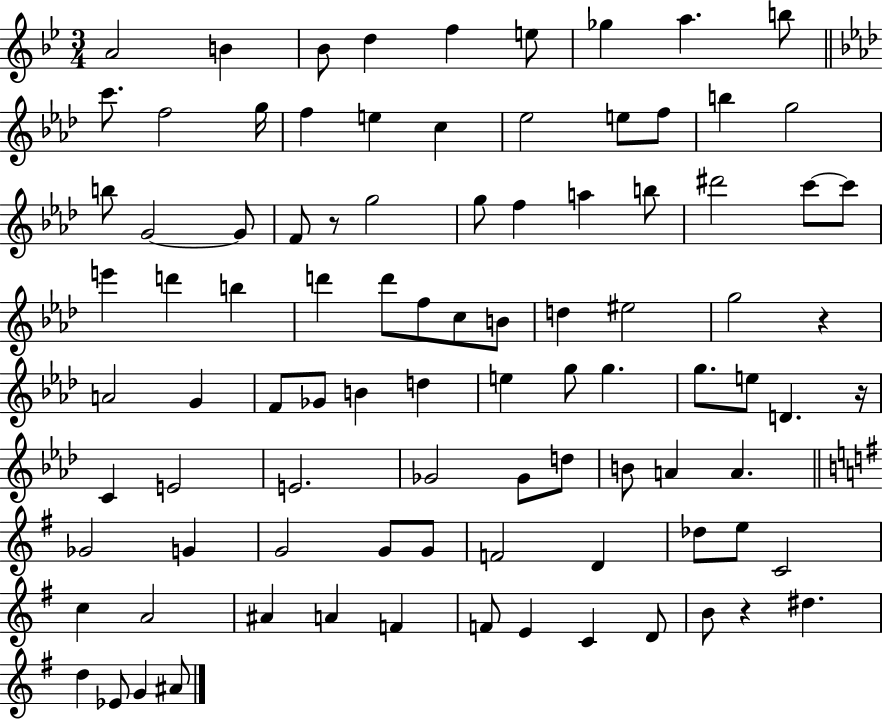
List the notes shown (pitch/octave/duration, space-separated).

A4/h B4/q Bb4/e D5/q F5/q E5/e Gb5/q A5/q. B5/e C6/e. F5/h G5/s F5/q E5/q C5/q Eb5/h E5/e F5/e B5/q G5/h B5/e G4/h G4/e F4/e R/e G5/h G5/e F5/q A5/q B5/e D#6/h C6/e C6/e E6/q D6/q B5/q D6/q D6/e F5/e C5/e B4/e D5/q E#5/h G5/h R/q A4/h G4/q F4/e Gb4/e B4/q D5/q E5/q G5/e G5/q. G5/e. E5/e D4/q. R/s C4/q E4/h E4/h. Gb4/h Gb4/e D5/e B4/e A4/q A4/q. Gb4/h G4/q G4/h G4/e G4/e F4/h D4/q Db5/e E5/e C4/h C5/q A4/h A#4/q A4/q F4/q F4/e E4/q C4/q D4/e B4/e R/q D#5/q. D5/q Eb4/e G4/q A#4/e